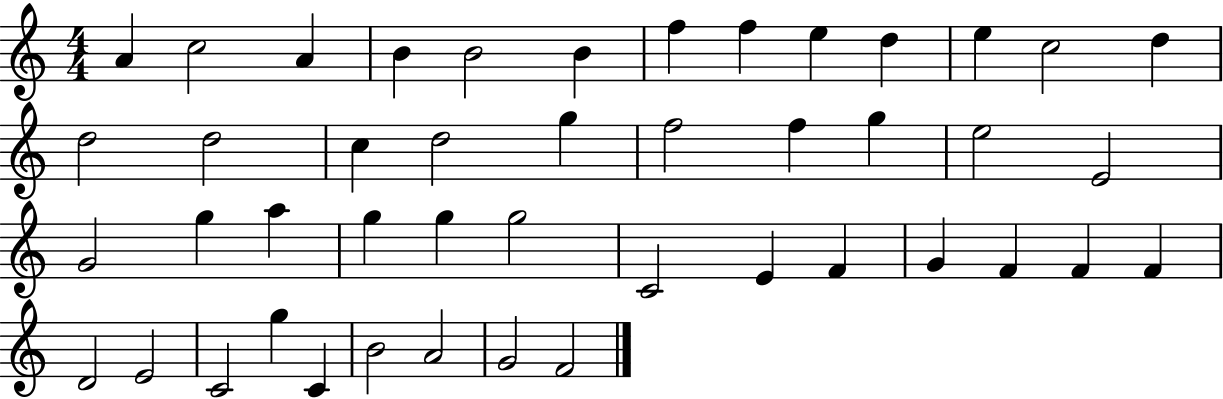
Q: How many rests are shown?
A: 0